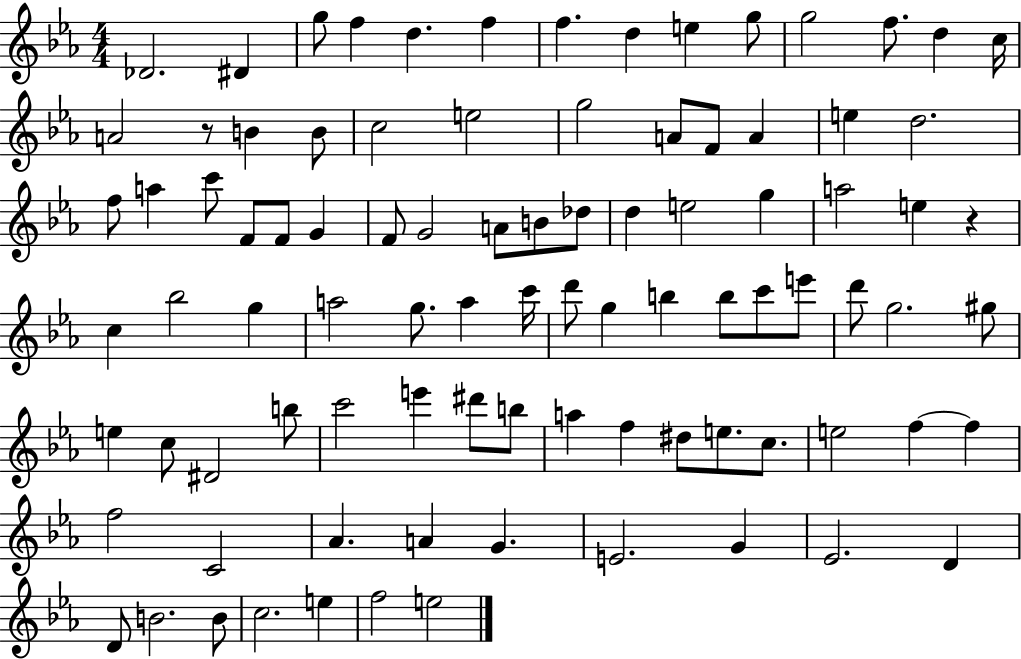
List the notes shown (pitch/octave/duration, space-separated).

Db4/h. D#4/q G5/e F5/q D5/q. F5/q F5/q. D5/q E5/q G5/e G5/h F5/e. D5/q C5/s A4/h R/e B4/q B4/e C5/h E5/h G5/h A4/e F4/e A4/q E5/q D5/h. F5/e A5/q C6/e F4/e F4/e G4/q F4/e G4/h A4/e B4/e Db5/e D5/q E5/h G5/q A5/h E5/q R/q C5/q Bb5/h G5/q A5/h G5/e. A5/q C6/s D6/e G5/q B5/q B5/e C6/e E6/e D6/e G5/h. G#5/e E5/q C5/e D#4/h B5/e C6/h E6/q D#6/e B5/e A5/q F5/q D#5/e E5/e. C5/e. E5/h F5/q F5/q F5/h C4/h Ab4/q. A4/q G4/q. E4/h. G4/q Eb4/h. D4/q D4/e B4/h. B4/e C5/h. E5/q F5/h E5/h